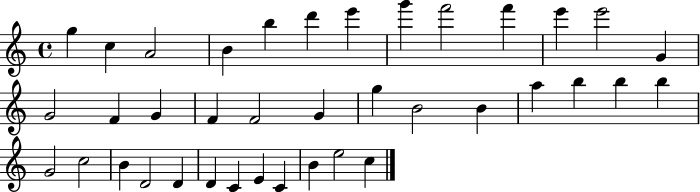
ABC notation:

X:1
T:
M:C
L:1/8
K:C
g2 c2 A4 | B2 b2 d'2 e'2 | g'2 f'4 f'2 | e'2 e'4 G2 |
G4 F2 G2 | F2 F4 G2 | g2 B4 B2 | a2 b2 b2 b2 |
G4 c4 | B2 D4 D2 | D2 C2 E2 C2 | B2 e4 c2 |]